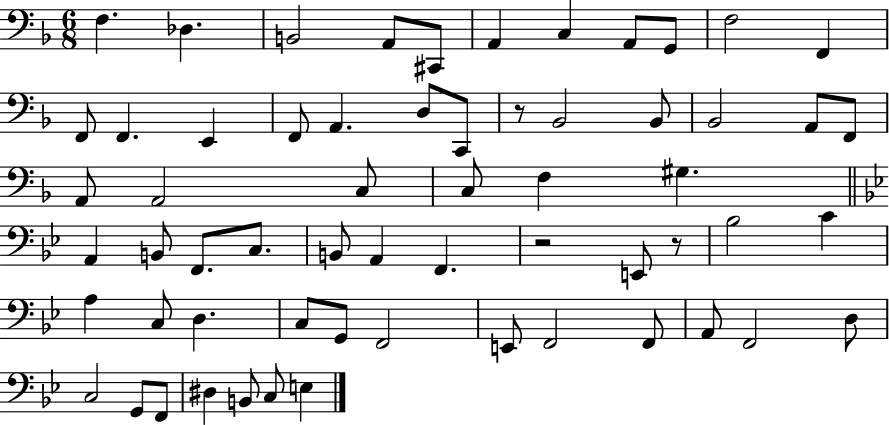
F3/q. Db3/q. B2/h A2/e C#2/e A2/q C3/q A2/e G2/e F3/h F2/q F2/e F2/q. E2/q F2/e A2/q. D3/e C2/e R/e Bb2/h Bb2/e Bb2/h A2/e F2/e A2/e A2/h C3/e C3/e F3/q G#3/q. A2/q B2/e F2/e. C3/e. B2/e A2/q F2/q. R/h E2/e R/e Bb3/h C4/q A3/q C3/e D3/q. C3/e G2/e F2/h E2/e F2/h F2/e A2/e F2/h D3/e C3/h G2/e F2/e D#3/q B2/e C3/e E3/q